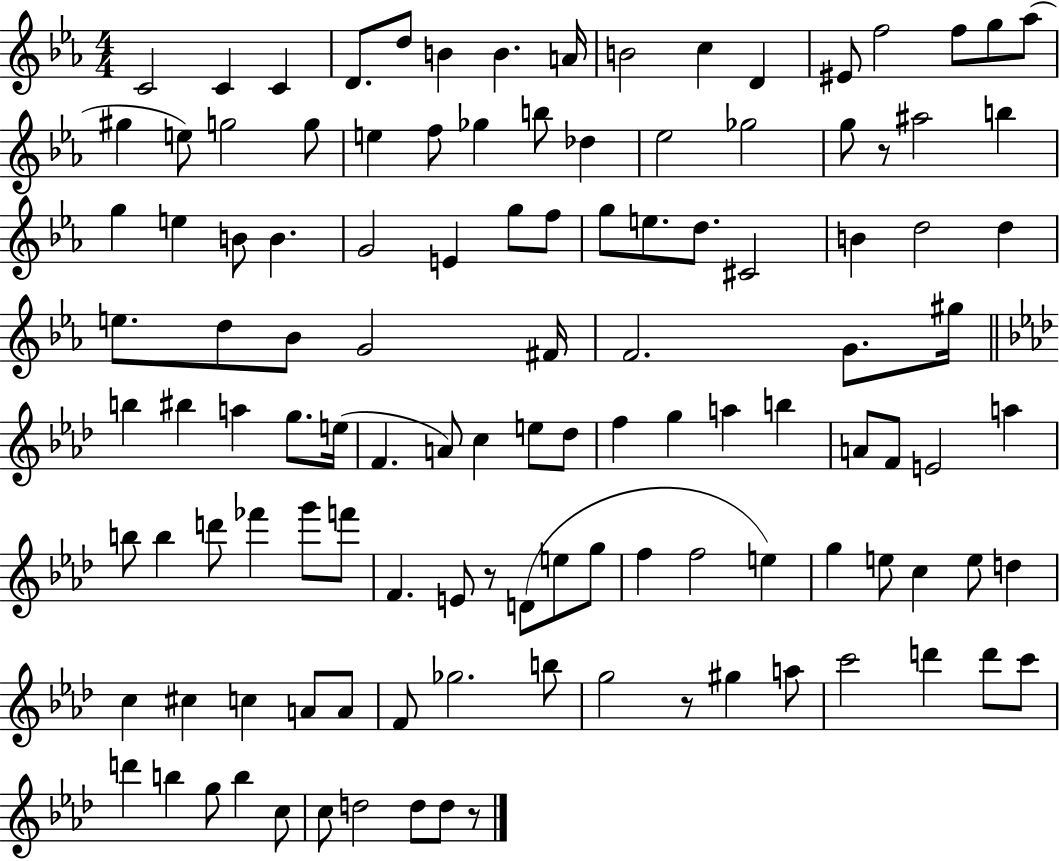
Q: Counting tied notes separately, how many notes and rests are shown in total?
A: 118